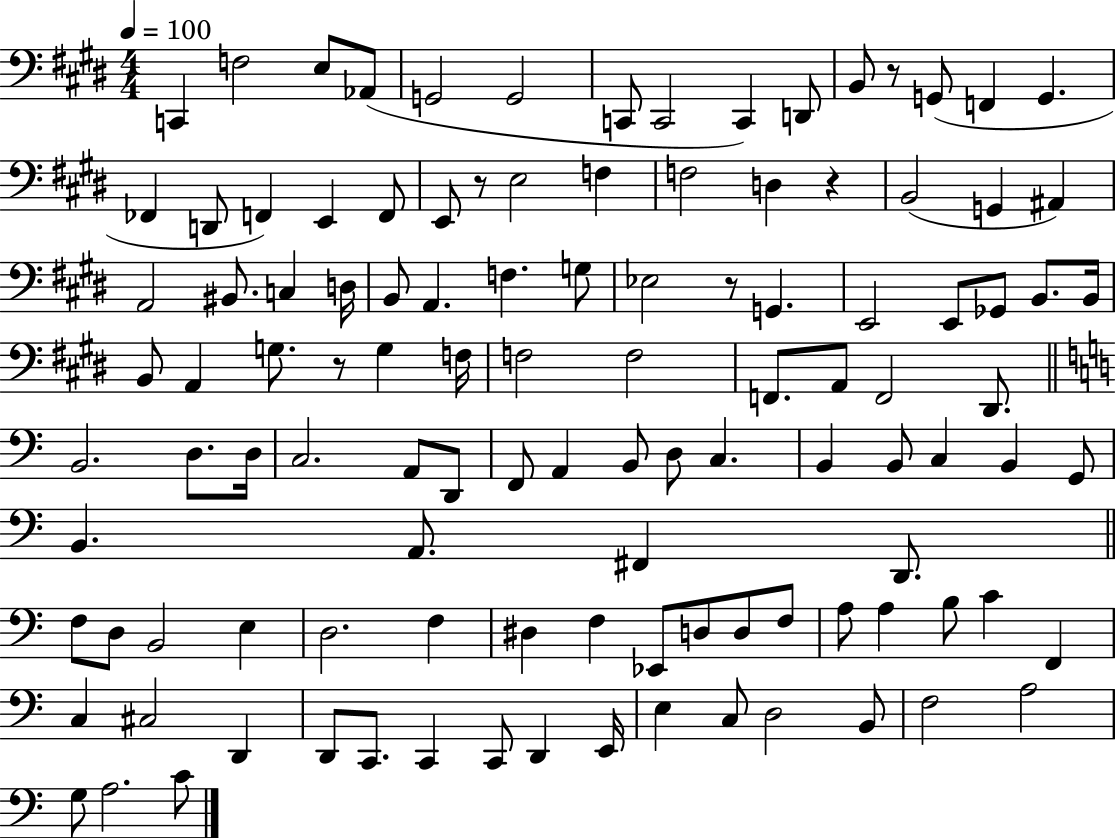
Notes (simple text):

C2/q F3/h E3/e Ab2/e G2/h G2/h C2/e C2/h C2/q D2/e B2/e R/e G2/e F2/q G2/q. Fb2/q D2/e F2/q E2/q F2/e E2/e R/e E3/h F3/q F3/h D3/q R/q B2/h G2/q A#2/q A2/h B#2/e. C3/q D3/s B2/e A2/q. F3/q. G3/e Eb3/h R/e G2/q. E2/h E2/e Gb2/e B2/e. B2/s B2/e A2/q G3/e. R/e G3/q F3/s F3/h F3/h F2/e. A2/e F2/h D#2/e. B2/h. D3/e. D3/s C3/h. A2/e D2/e F2/e A2/q B2/e D3/e C3/q. B2/q B2/e C3/q B2/q G2/e B2/q. A2/e. F#2/q D2/e. F3/e D3/e B2/h E3/q D3/h. F3/q D#3/q F3/q Eb2/e D3/e D3/e F3/e A3/e A3/q B3/e C4/q F2/q C3/q C#3/h D2/q D2/e C2/e. C2/q C2/e D2/q E2/s E3/q C3/e D3/h B2/e F3/h A3/h G3/e A3/h. C4/e